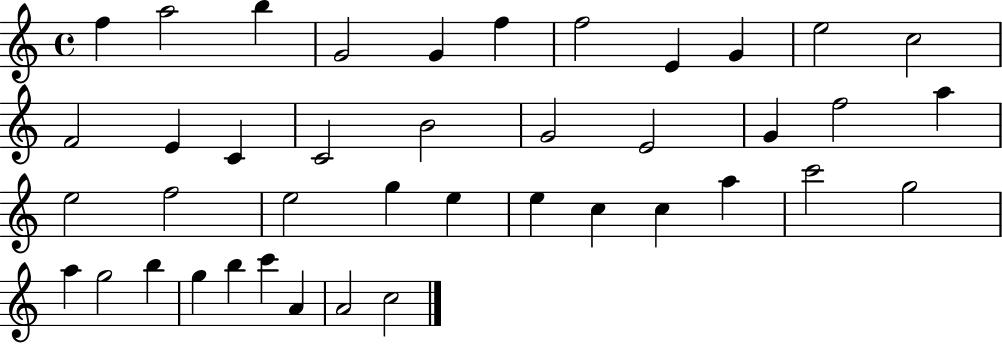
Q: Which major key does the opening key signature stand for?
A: C major